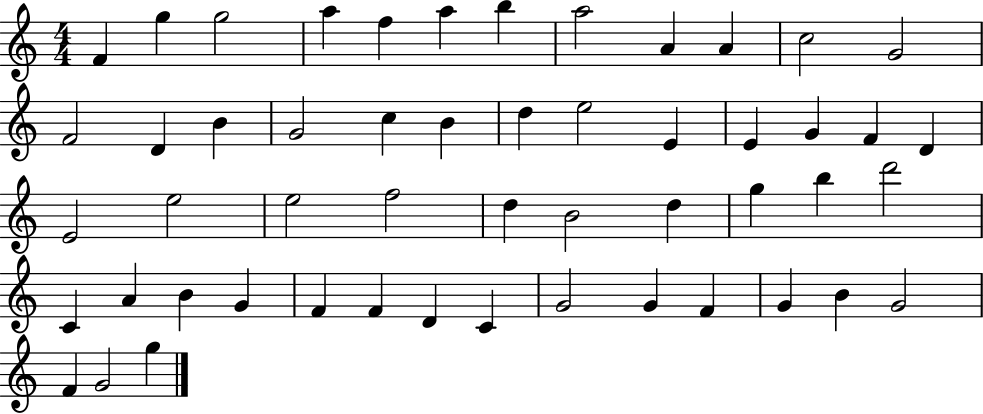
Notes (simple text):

F4/q G5/q G5/h A5/q F5/q A5/q B5/q A5/h A4/q A4/q C5/h G4/h F4/h D4/q B4/q G4/h C5/q B4/q D5/q E5/h E4/q E4/q G4/q F4/q D4/q E4/h E5/h E5/h F5/h D5/q B4/h D5/q G5/q B5/q D6/h C4/q A4/q B4/q G4/q F4/q F4/q D4/q C4/q G4/h G4/q F4/q G4/q B4/q G4/h F4/q G4/h G5/q